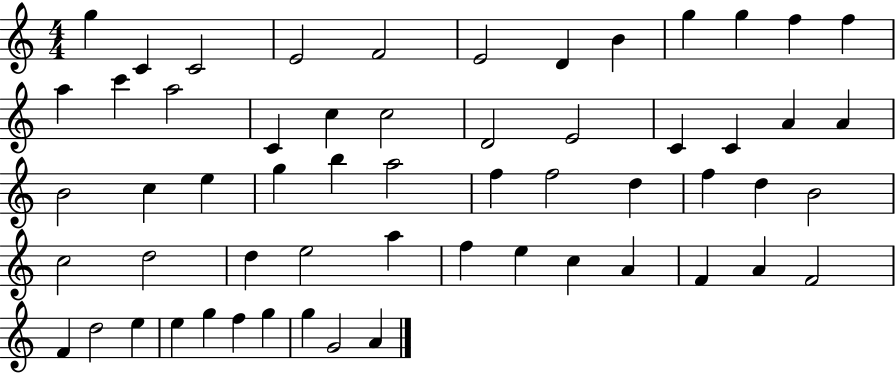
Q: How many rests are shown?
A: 0